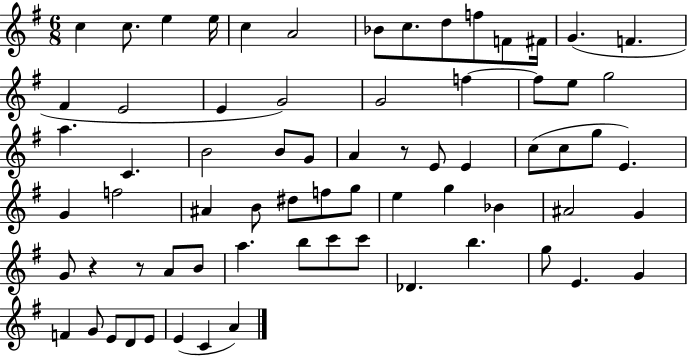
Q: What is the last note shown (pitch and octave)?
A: A4